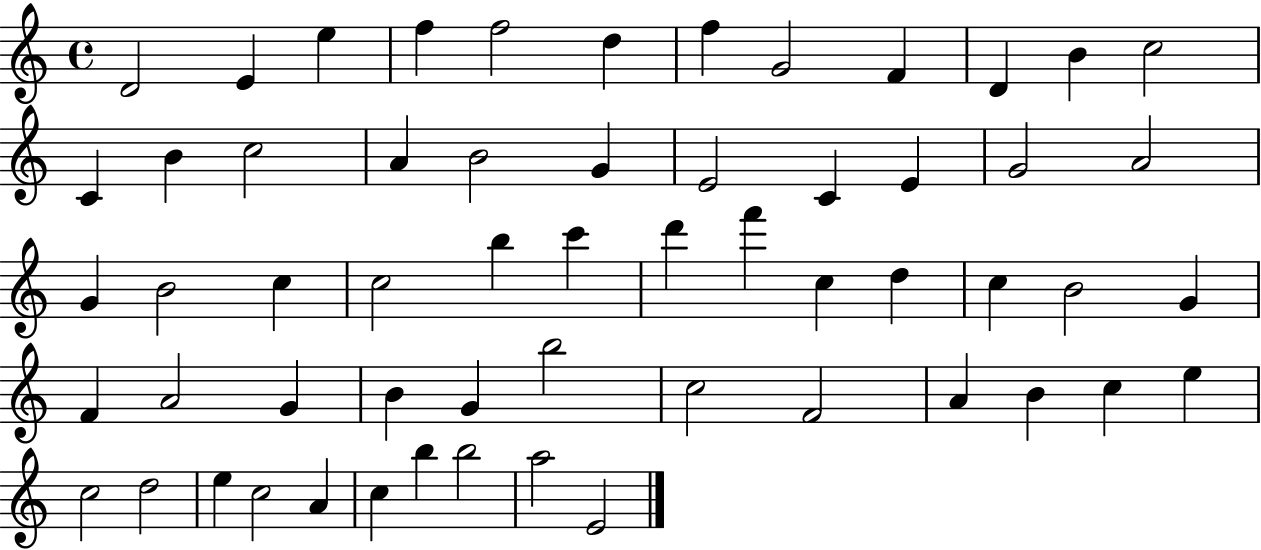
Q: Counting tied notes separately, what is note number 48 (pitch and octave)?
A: E5